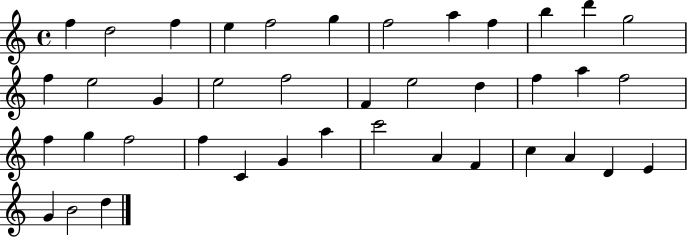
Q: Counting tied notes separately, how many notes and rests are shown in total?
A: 40